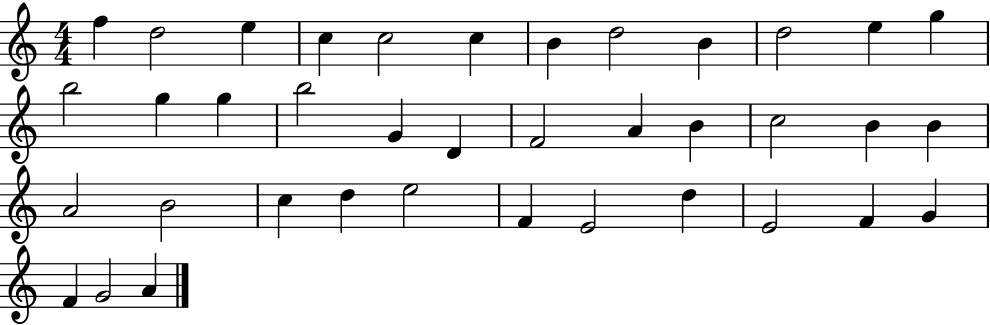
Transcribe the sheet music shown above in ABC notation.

X:1
T:
M:4/4
L:1/8
K:C
f2 d4 e2 | c2 c4 c2 | B2 d4 B2 | d4 e2 g2 |
b4 g2 g2 | b4 G2 D2 | F4 A2 B2 | c4 B2 B2 |
A4 B4 | c2 d2 e4 | F2 E4 d2 | E4 F2 G2 |
F2 G4 A2 |]